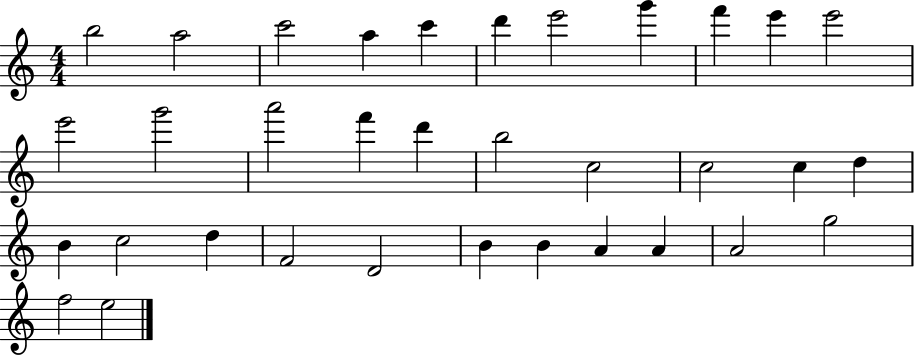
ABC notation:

X:1
T:
M:4/4
L:1/8
K:C
b4 a4 | c'4 a2 c'2 | d'2 e'4 g'2 | f'2 e'2 e'4 |
e'4 g'4 | a'4 f'2 d'2 | b4 c4 | c4 c2 d2 |
B2 c4 d2 | F4 D4 | B2 B2 A2 A2 | A4 g4 |
f4 e4 |]